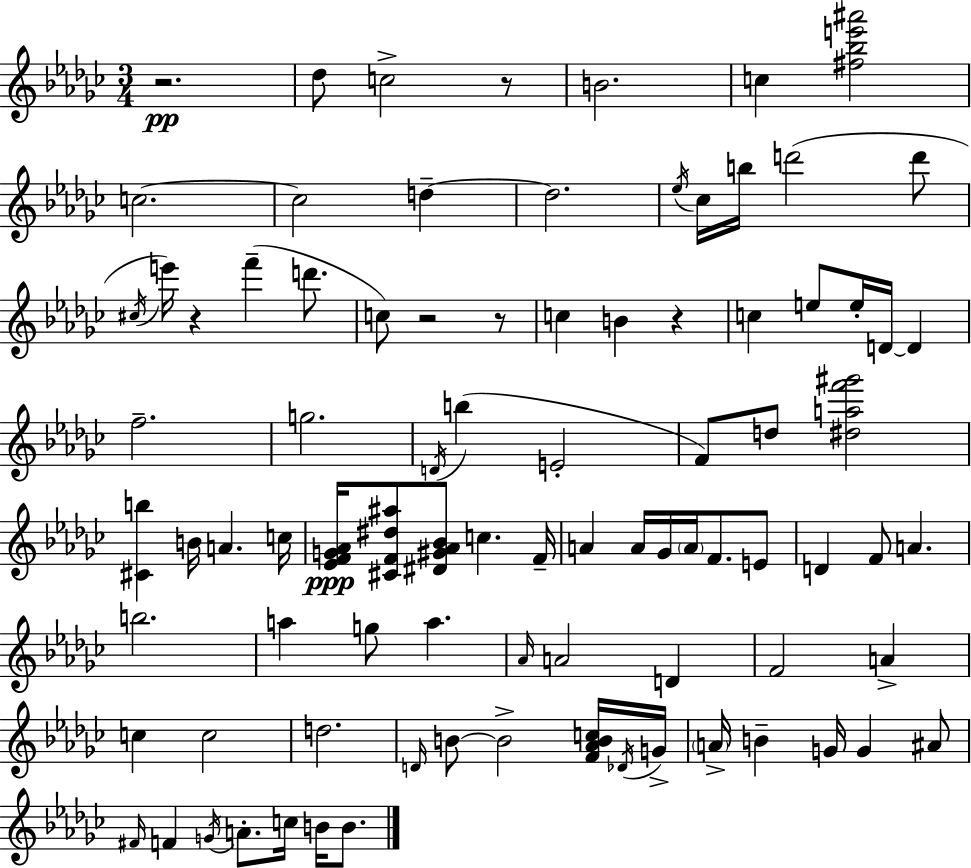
X:1
T:
M:3/4
L:1/8
K:Ebm
!pp!z6 | d !accent!=c4 z | =B6 | =c2 [^fb=e'^a']4 |
=c6- | =c4 !tenuto!=d2- | =d6 | {/e/2} c/2 =b/2 (=d'4 =d' |
{/^c/2} =e'/2) z2 (!tenuto!f'2 =d'3/2 | =c) z4 z | =c2 =B2 z2 | =c2 =e .=e/2 =D/2- =D2 |
!tenuto!f6 | =g6 | {/=D/2} (=b2 .=E4 | F) =d [^d=af'^g']4 |
[^C=b]2 =B/2 =A3 =c/2 | !ppp![EF=GA]/2 [^CF^d^a] [^D^G_AB] =c3 !tenuto!F/2 | =A2 =A/2 G/2 =A/2 F3/2 =E | =D2 F =A3 |
=b6 | =a2 =g =a3 | {A/2} =A4 =D2 | F4 !accent!=A2 |
=c2 =c4 | =d6 | {=D/2} =B- !accent!=B4 [FA=B=c]/2 {/_D/2} !accent!=G/2 | !accent!=A/2 !tenuto!=B2 =G/2 =G2 ^A |
{^F/2} =F2 {/=G/2} .=A3/2 =c/2 =B/2 =B3/2 |]